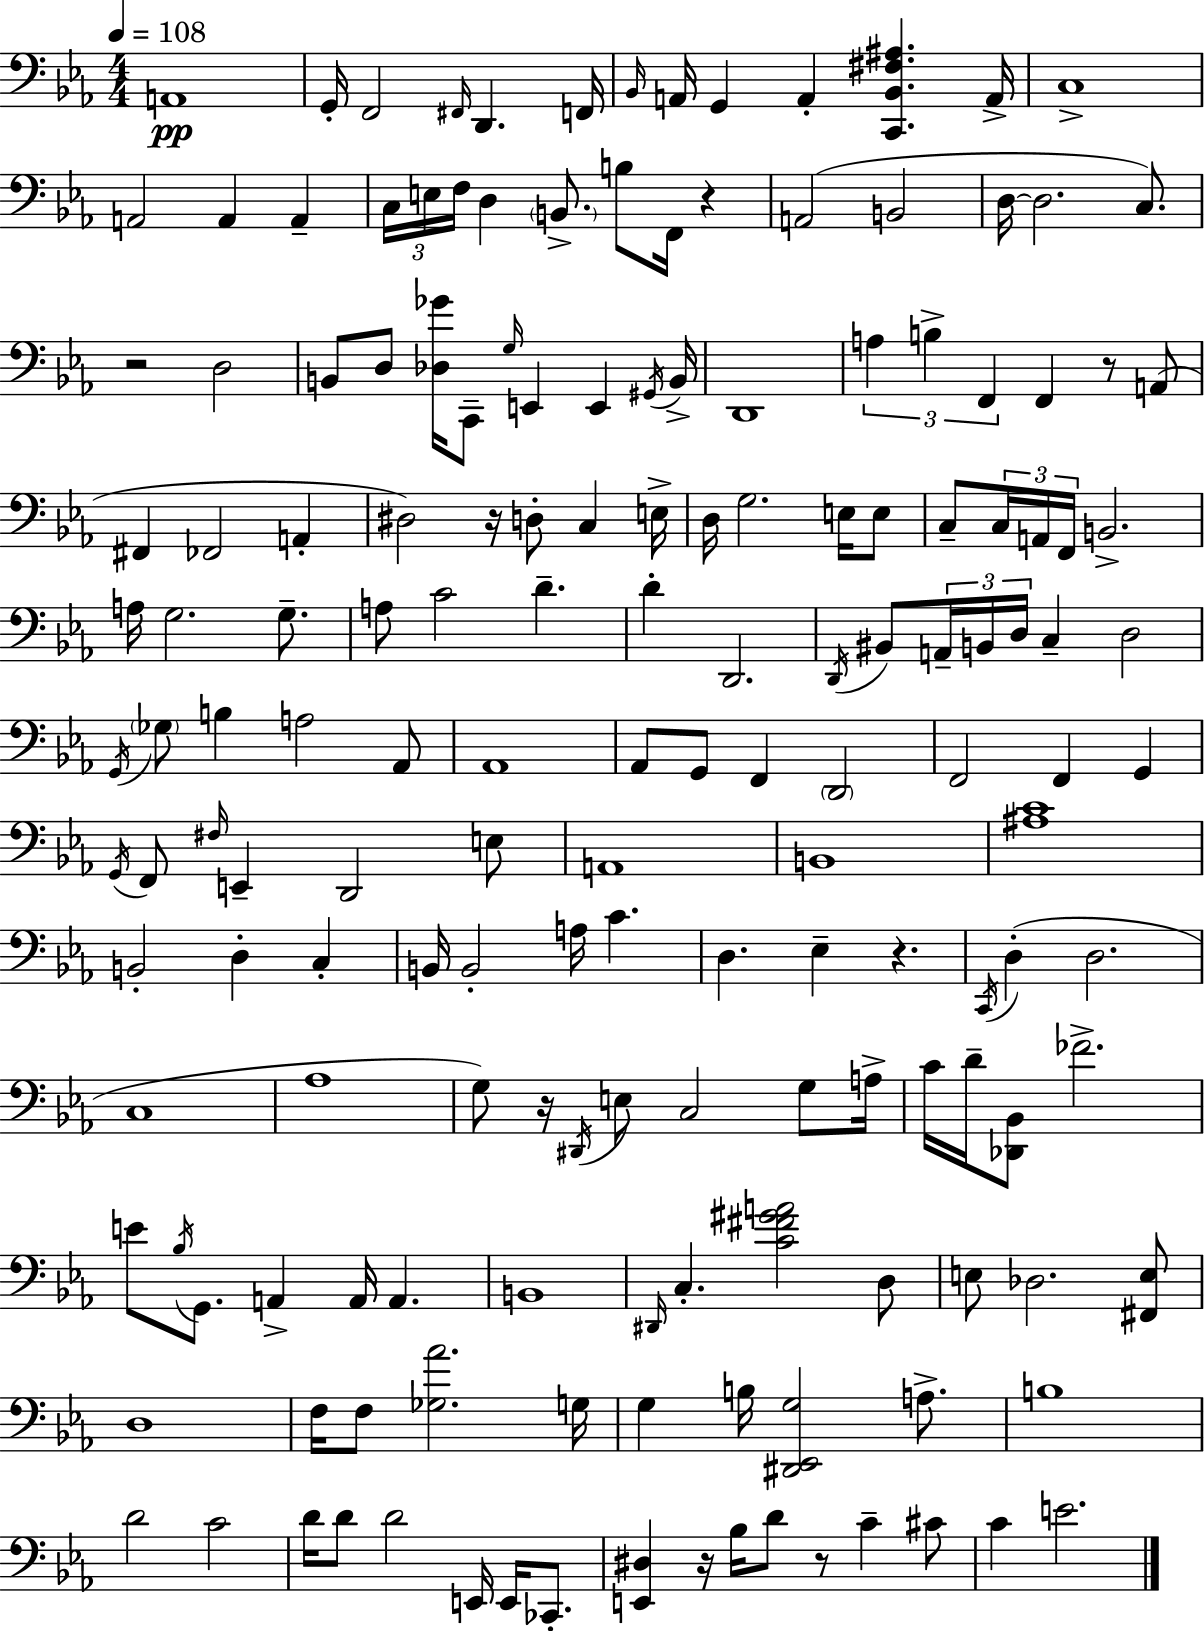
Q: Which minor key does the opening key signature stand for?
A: C minor